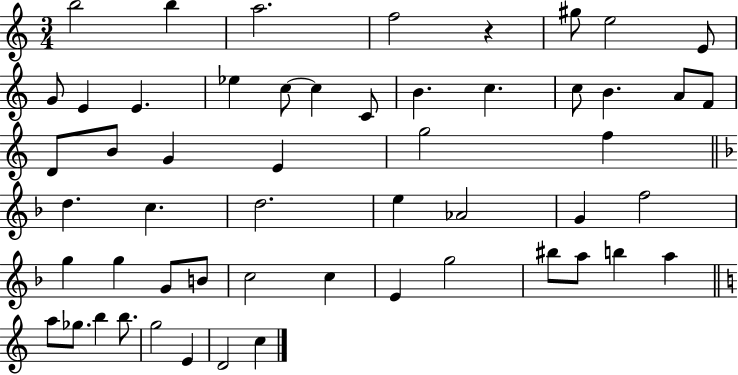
B5/h B5/q A5/h. F5/h R/q G#5/e E5/h E4/e G4/e E4/q E4/q. Eb5/q C5/e C5/q C4/e B4/q. C5/q. C5/e B4/q. A4/e F4/e D4/e B4/e G4/q E4/q G5/h F5/q D5/q. C5/q. D5/h. E5/q Ab4/h G4/q F5/h G5/q G5/q G4/e B4/e C5/h C5/q E4/q G5/h B#5/e A5/e B5/q A5/q A5/e Gb5/e. B5/q B5/e. G5/h E4/q D4/h C5/q